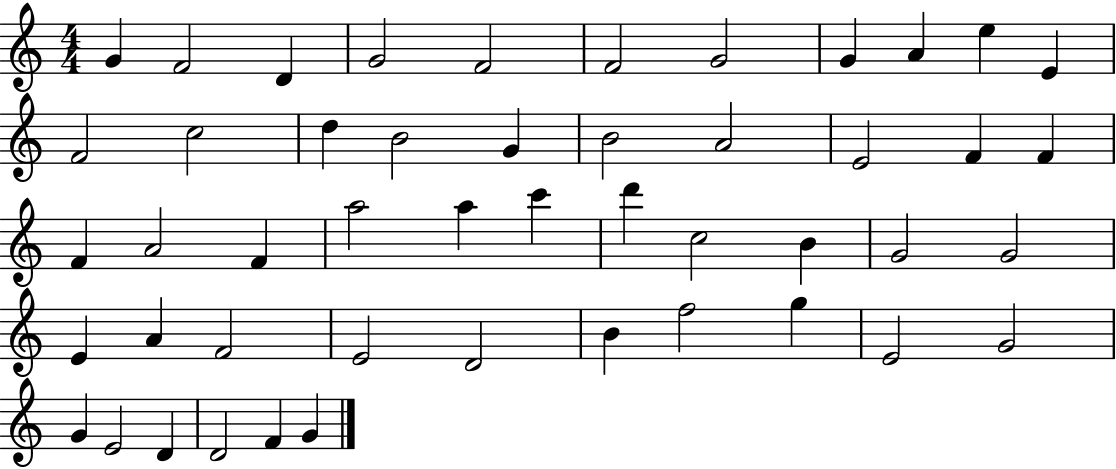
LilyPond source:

{
  \clef treble
  \numericTimeSignature
  \time 4/4
  \key c \major
  g'4 f'2 d'4 | g'2 f'2 | f'2 g'2 | g'4 a'4 e''4 e'4 | \break f'2 c''2 | d''4 b'2 g'4 | b'2 a'2 | e'2 f'4 f'4 | \break f'4 a'2 f'4 | a''2 a''4 c'''4 | d'''4 c''2 b'4 | g'2 g'2 | \break e'4 a'4 f'2 | e'2 d'2 | b'4 f''2 g''4 | e'2 g'2 | \break g'4 e'2 d'4 | d'2 f'4 g'4 | \bar "|."
}